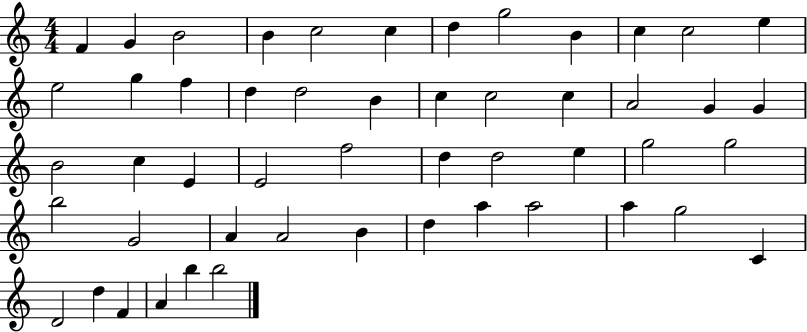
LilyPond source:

{
  \clef treble
  \numericTimeSignature
  \time 4/4
  \key c \major
  f'4 g'4 b'2 | b'4 c''2 c''4 | d''4 g''2 b'4 | c''4 c''2 e''4 | \break e''2 g''4 f''4 | d''4 d''2 b'4 | c''4 c''2 c''4 | a'2 g'4 g'4 | \break b'2 c''4 e'4 | e'2 f''2 | d''4 d''2 e''4 | g''2 g''2 | \break b''2 g'2 | a'4 a'2 b'4 | d''4 a''4 a''2 | a''4 g''2 c'4 | \break d'2 d''4 f'4 | a'4 b''4 b''2 | \bar "|."
}